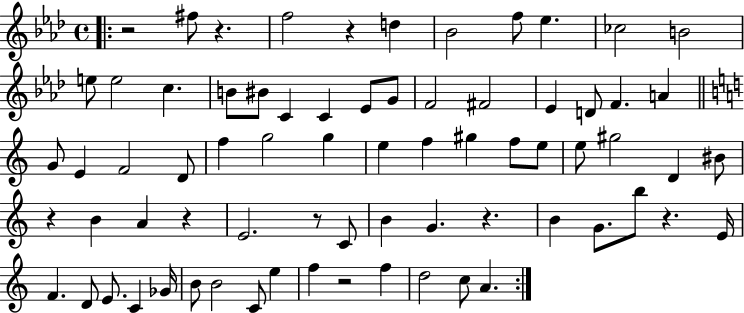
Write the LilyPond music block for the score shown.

{
  \clef treble
  \time 4/4
  \defaultTimeSignature
  \key aes \major
  \repeat volta 2 { \bar ".|:" r2 fis''8 r4. | f''2 r4 d''4 | bes'2 f''8 ees''4. | ces''2 b'2 | \break e''8 e''2 c''4. | b'8 bis'8 c'4 c'4 ees'8 g'8 | f'2 fis'2 | ees'4 d'8 f'4. a'4 | \break \bar "||" \break \key a \minor g'8 e'4 f'2 d'8 | f''4 g''2 g''4 | e''4 f''4 gis''4 f''8 e''8 | e''8 gis''2 d'4 bis'8 | \break r4 b'4 a'4 r4 | e'2. r8 c'8 | b'4 g'4. r4. | b'4 g'8. b''8 r4. e'16 | \break f'4. d'8 e'8. c'4 ges'16 | b'8 b'2 c'8 e''4 | f''4 r2 f''4 | d''2 c''8 a'4. | \break }
}